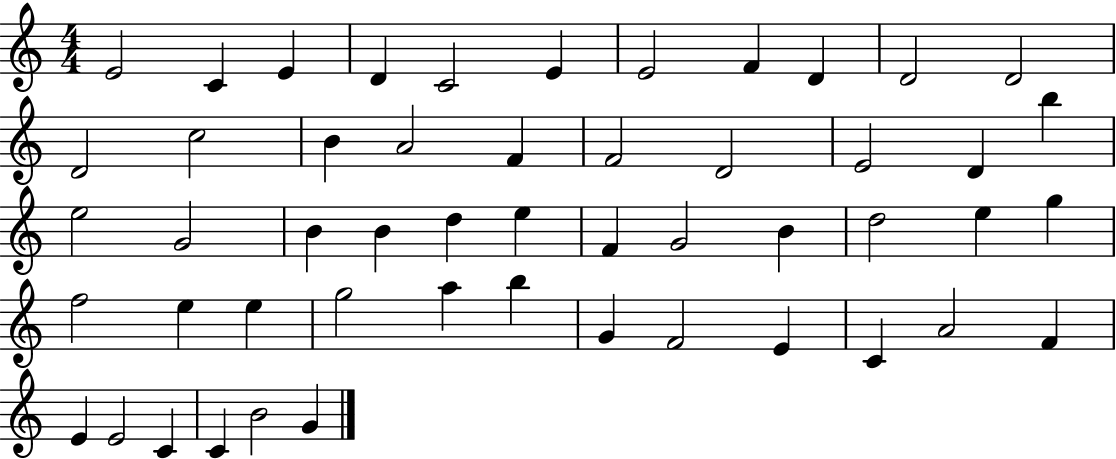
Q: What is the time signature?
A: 4/4